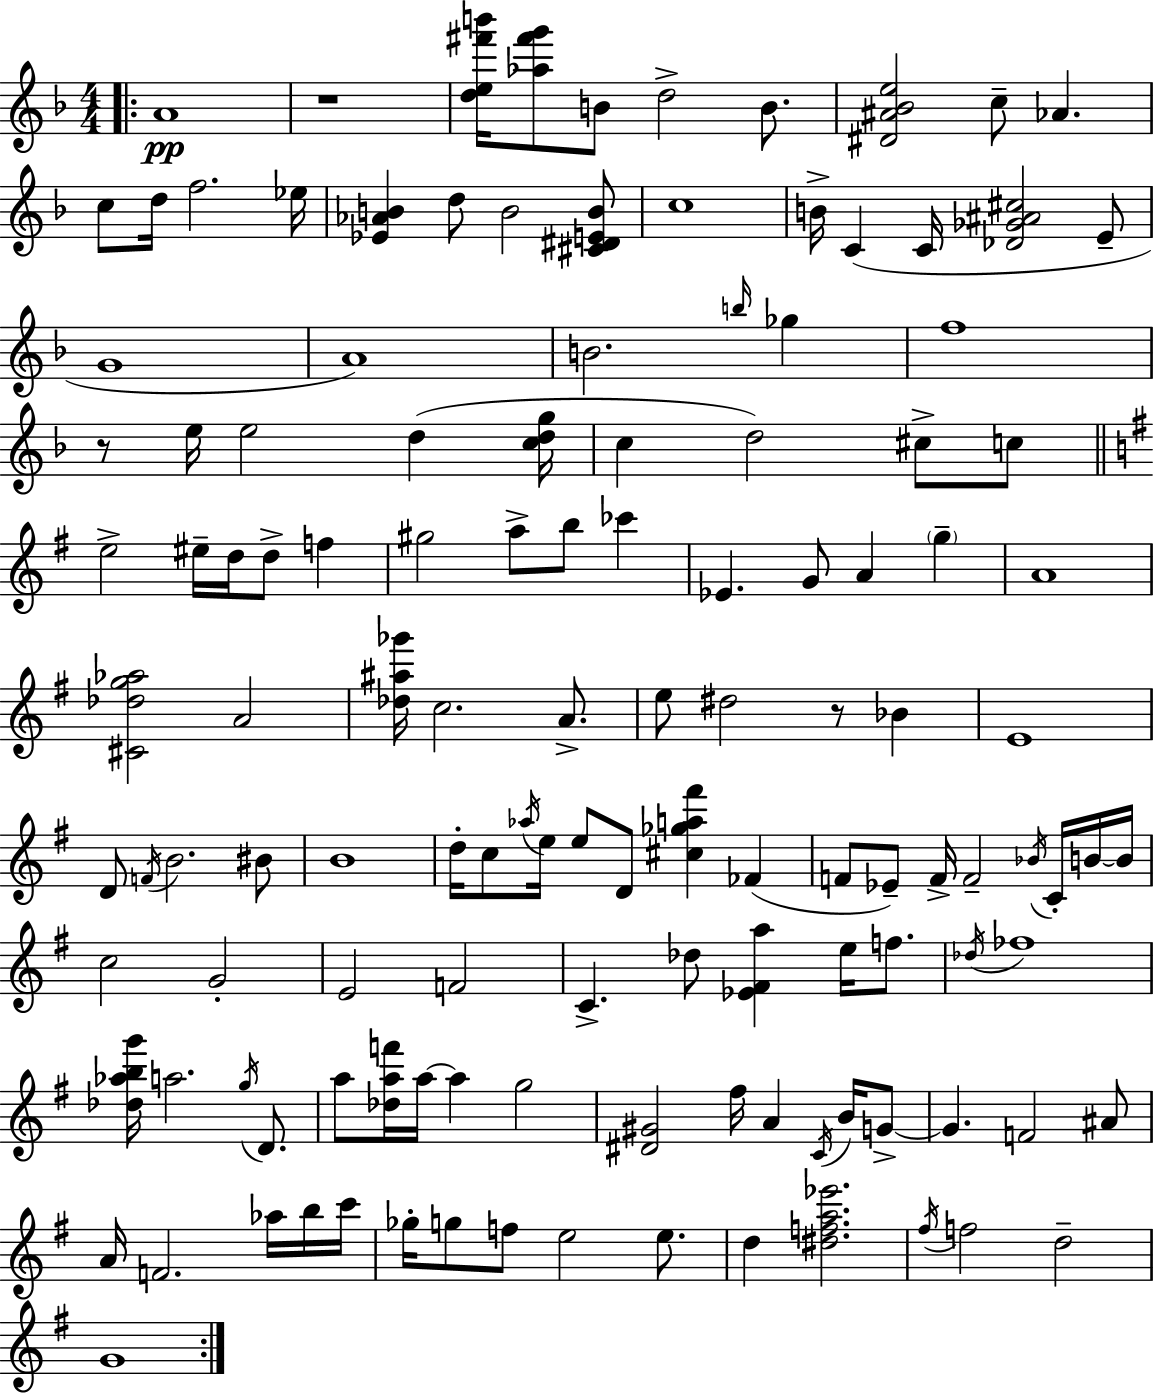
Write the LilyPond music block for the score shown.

{
  \clef treble
  \numericTimeSignature
  \time 4/4
  \key f \major
  \repeat volta 2 { \bar ".|:" a'1\pp | r1 | <d'' e'' fis''' b'''>16 <aes'' fis''' g'''>8 b'8 d''2-> b'8. | <dis' ais' bes' e''>2 c''8-- aes'4. | \break c''8 d''16 f''2. ees''16 | <ees' aes' b'>4 d''8 b'2 <cis' dis' e' b'>8 | c''1 | b'16-> c'4( c'16 <des' ges' ais' cis''>2 e'8-- | \break g'1 | a'1) | b'2. \grace { b''16 } ges''4 | f''1 | \break r8 e''16 e''2 d''4( <c'' d'' g''>16 | c''4 d''2) cis''8-> c''8 | \bar "||" \break \key g \major e''2-> eis''16-- d''16 d''8-> f''4 | gis''2 a''8-> b''8 ces'''4 | ees'4. g'8 a'4 \parenthesize g''4-- | a'1 | \break <cis' des'' g'' aes''>2 a'2 | <des'' ais'' ges'''>16 c''2. a'8.-> | e''8 dis''2 r8 bes'4 | e'1 | \break d'8 \acciaccatura { f'16 } b'2. bis'8 | b'1 | d''16-. c''8 \acciaccatura { aes''16 } e''16 e''8 d'8 <cis'' ges'' a'' fis'''>4 fes'4( | f'8 ees'8--) f'16-> f'2-- \acciaccatura { bes'16 } c'16-. b'16~ b'16 | \break c''2 g'2-. | e'2 f'2 | c'4.-> des''8 <ees' fis' a''>4 e''16 f''8. | \acciaccatura { des''16 } fes''1 | \break <des'' aes'' b'' g'''>16 a''2. \acciaccatura { g''16 } d'8. | a''8 <des'' a'' f'''>16 a''16~ a''4 g''2 | <dis' gis'>2 fis''16 a'4 \acciaccatura { c'16 } b'16 g'8->~ | g'4. f'2 ais'8 | \break a'16 f'2. aes''16 b''16 c'''16 | ges''16-. g''8 f''8 e''2 e''8. | d''4 <dis'' f'' a'' ees'''>2. | \acciaccatura { fis''16 } f''2 d''2-- | \break g'1 | }
}